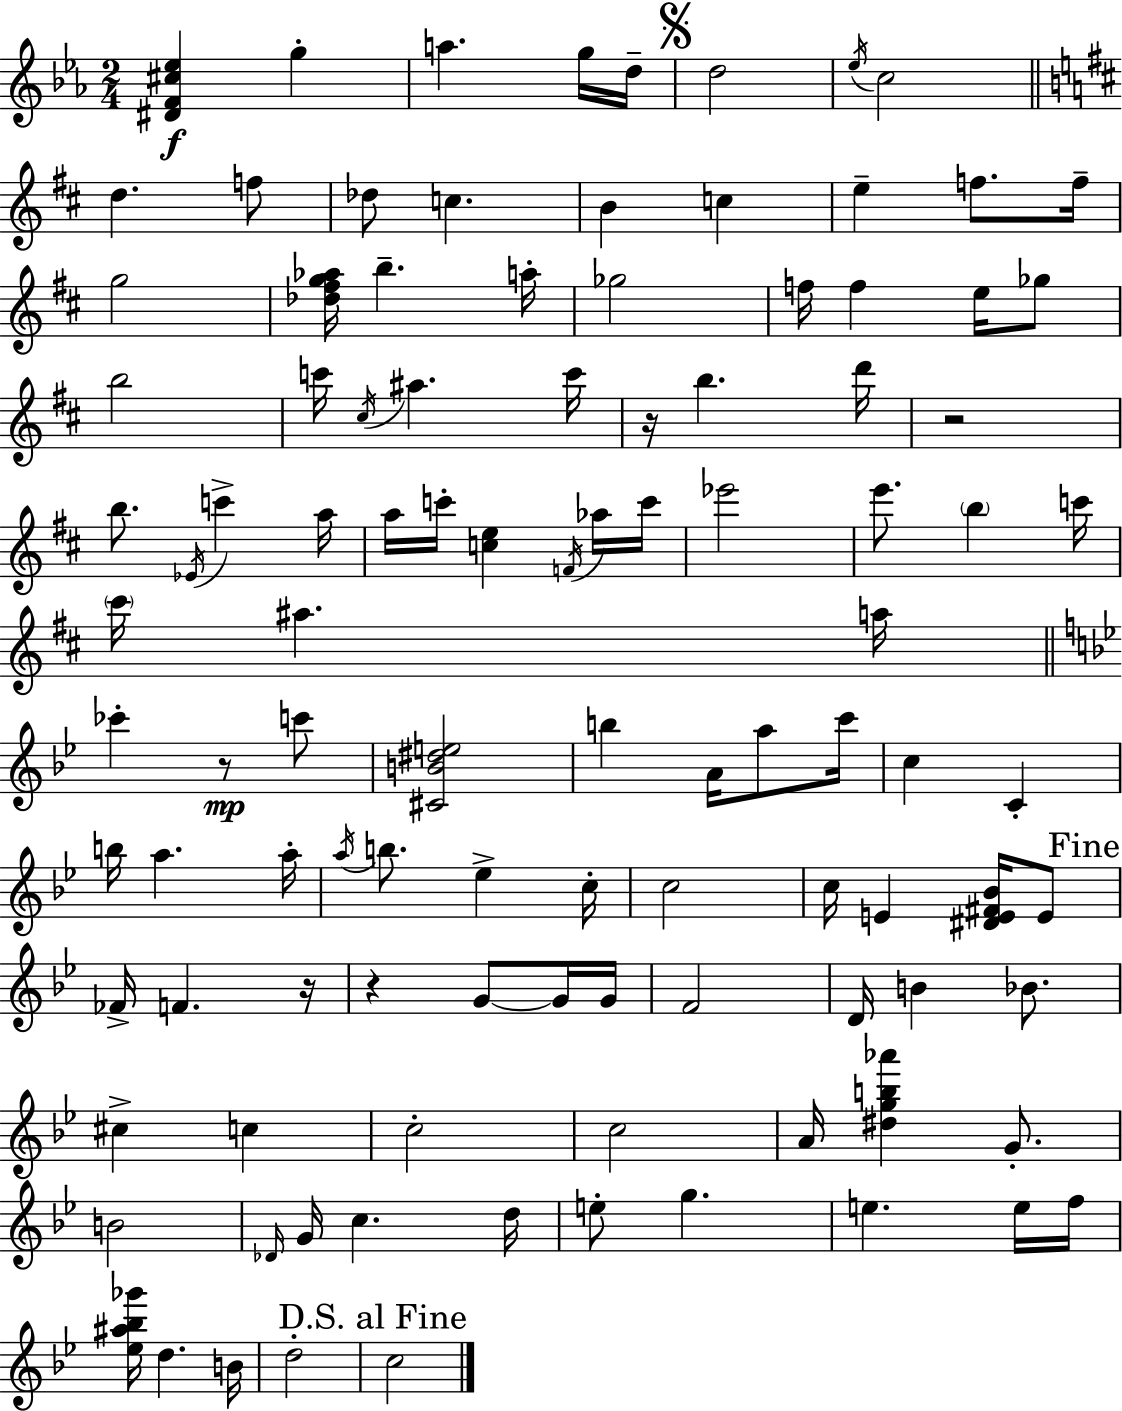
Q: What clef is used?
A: treble